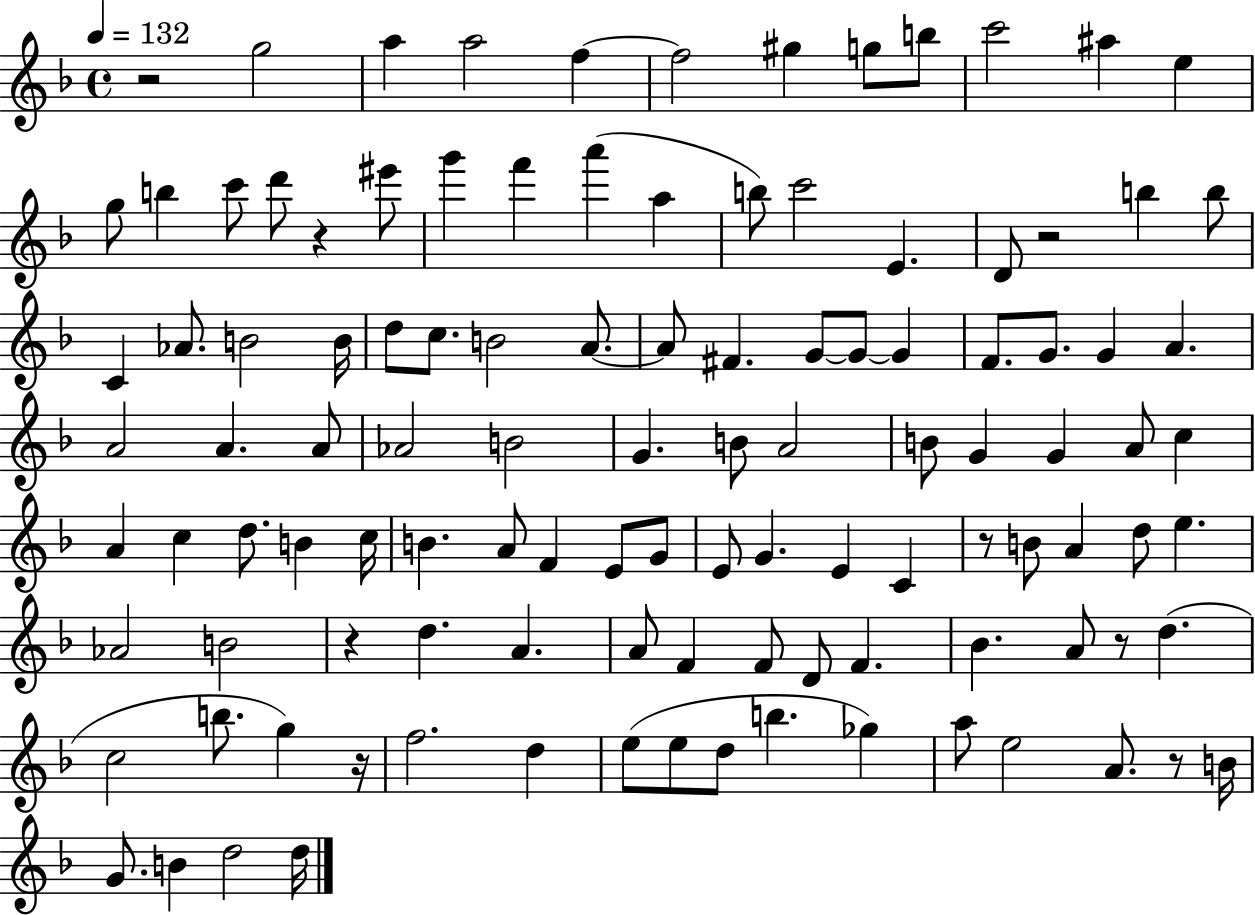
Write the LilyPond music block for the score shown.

{
  \clef treble
  \time 4/4
  \defaultTimeSignature
  \key f \major
  \tempo 4 = 132
  r2 g''2 | a''4 a''2 f''4~ | f''2 gis''4 g''8 b''8 | c'''2 ais''4 e''4 | \break g''8 b''4 c'''8 d'''8 r4 eis'''8 | g'''4 f'''4 a'''4( a''4 | b''8) c'''2 e'4. | d'8 r2 b''4 b''8 | \break c'4 aes'8. b'2 b'16 | d''8 c''8. b'2 a'8.~ | a'8 fis'4. g'8~ g'8~ g'4 | f'8. g'8. g'4 a'4. | \break a'2 a'4. a'8 | aes'2 b'2 | g'4. b'8 a'2 | b'8 g'4 g'4 a'8 c''4 | \break a'4 c''4 d''8. b'4 c''16 | b'4. a'8 f'4 e'8 g'8 | e'8 g'4. e'4 c'4 | r8 b'8 a'4 d''8 e''4. | \break aes'2 b'2 | r4 d''4. a'4. | a'8 f'4 f'8 d'8 f'4. | bes'4. a'8 r8 d''4.( | \break c''2 b''8. g''4) r16 | f''2. d''4 | e''8( e''8 d''8 b''4. ges''4) | a''8 e''2 a'8. r8 b'16 | \break g'8. b'4 d''2 d''16 | \bar "|."
}